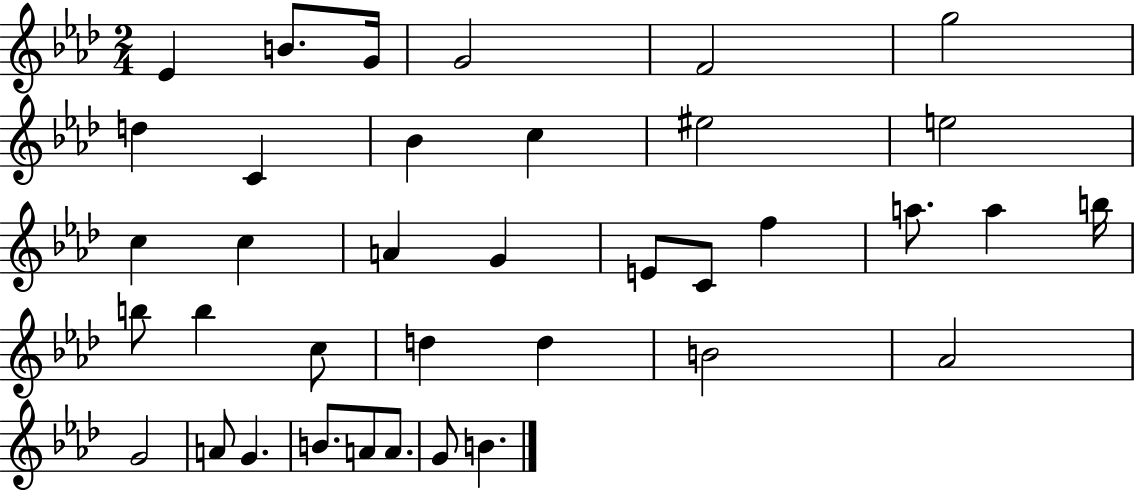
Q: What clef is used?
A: treble